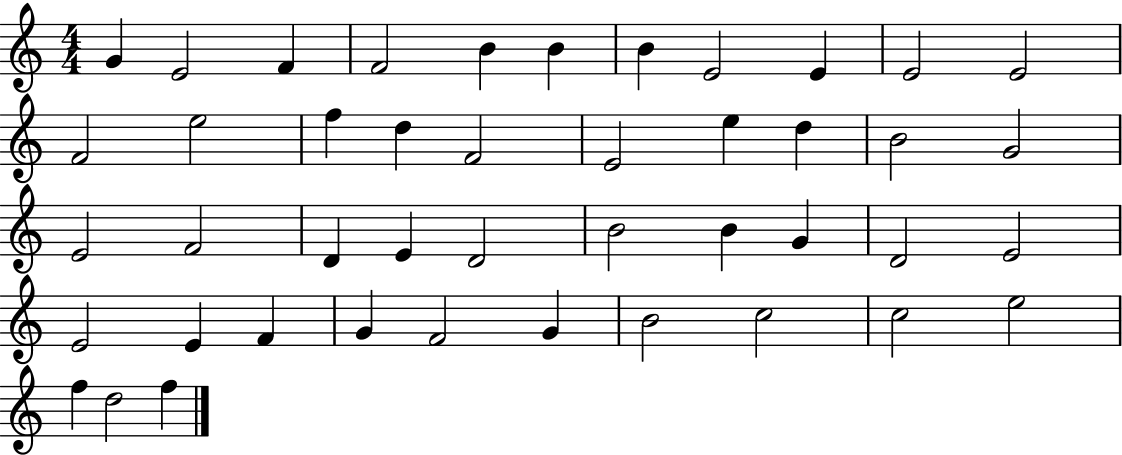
G4/q E4/h F4/q F4/h B4/q B4/q B4/q E4/h E4/q E4/h E4/h F4/h E5/h F5/q D5/q F4/h E4/h E5/q D5/q B4/h G4/h E4/h F4/h D4/q E4/q D4/h B4/h B4/q G4/q D4/h E4/h E4/h E4/q F4/q G4/q F4/h G4/q B4/h C5/h C5/h E5/h F5/q D5/h F5/q